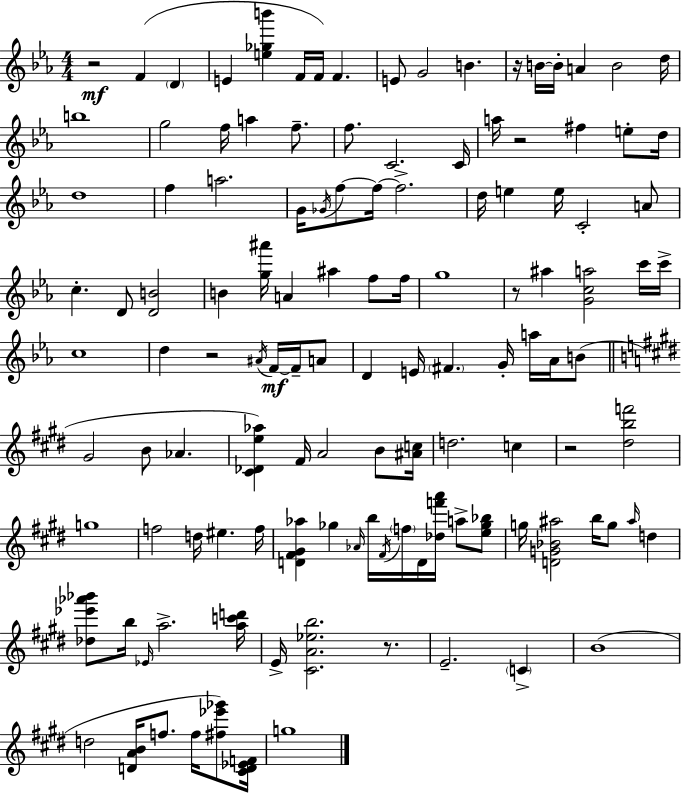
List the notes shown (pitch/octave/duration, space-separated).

R/h F4/q D4/q E4/q [E5,Gb5,B6]/q F4/s F4/s F4/q. E4/e G4/h B4/q. R/s B4/s B4/s A4/q B4/h D5/s B5/w G5/h F5/s A5/q F5/e. F5/e. C4/h. C4/s A5/s R/h F#5/q E5/e D5/s D5/w F5/q A5/h. G4/s {Gb4/s} F5/e F5/s F5/h. D5/s E5/q E5/s C4/h A4/e C5/q. D4/e [D4,B4]/h B4/q [G5,A#6]/s A4/q A#5/q F5/e F5/s G5/w R/e A#5/q [G4,C5,A5]/h C6/s C6/s C5/w D5/q R/h {A#4/s} F4/s F4/s A4/e D4/q E4/s F#4/q. G4/s A5/s Ab4/s B4/e G#4/h B4/e Ab4/q. [C#4,Db4,E5,Ab5]/q F#4/s A4/h B4/e [A#4,C5]/s D5/h. C5/q R/h [D#5,B5,F6]/h G5/w F5/h D5/s E#5/q. F5/s [D4,F#4,G#4,Ab5]/q Gb5/q {Ab4/s} B5/s {F#4/s} F5/s D4/s [Db5,F6,A6]/s A5/e [E5,Gb5,Bb5]/e G5/s [D4,G4,Bb4,A#5]/h B5/s G5/e {A#5/s} D5/q [Db5,Eb6,Ab6,Bb6]/e B5/s {Eb4/s} A5/h. [A5,C6,D6]/s E4/s [C#4,A4,Eb5,B5]/h. R/e. E4/h. C4/q B4/w D5/h [D4,A4,B4]/s F5/e. F5/s [F#5,Eb6,Gb6]/e [C#4,D4,Eb4,F4]/s G5/w